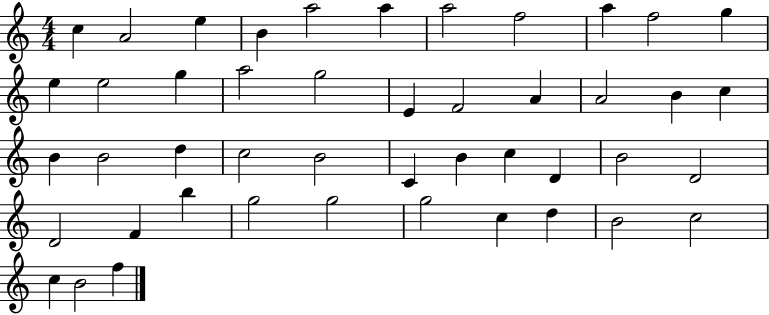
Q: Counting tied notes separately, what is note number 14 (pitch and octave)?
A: G5